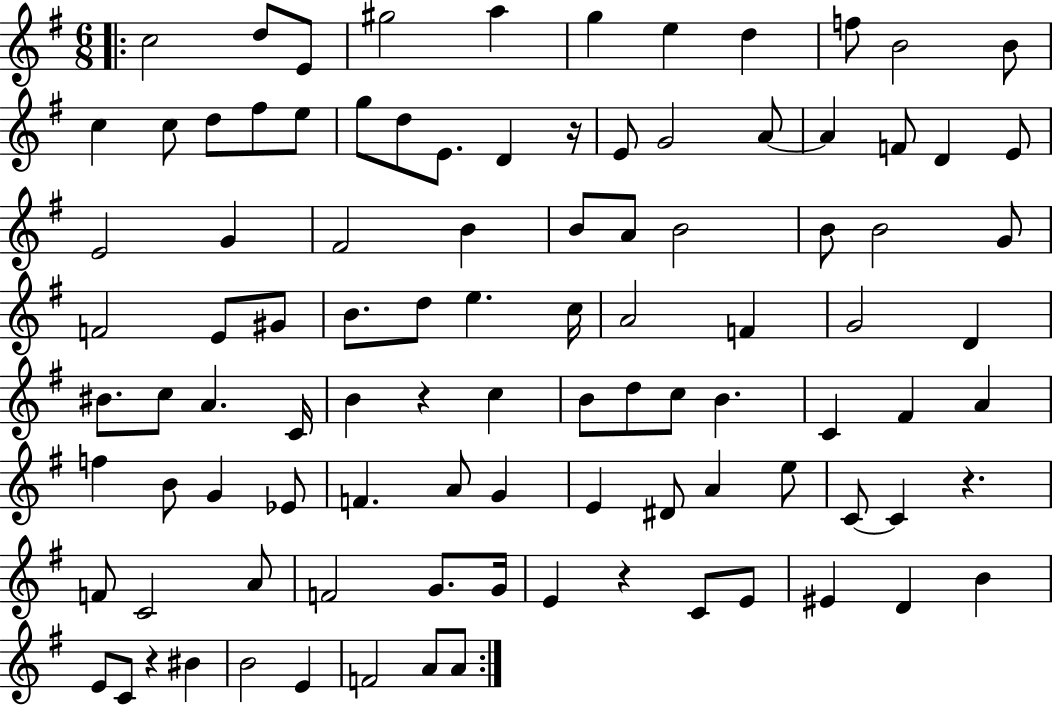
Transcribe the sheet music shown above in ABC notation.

X:1
T:
M:6/8
L:1/8
K:G
|: c4 d E | ^g4 a2 | g2 e2 d2 | =f B4 B |
c2 c d f e | g d E3/2 D2 z/2 | E G4 A- | A2 =F D2 E |
E4 G2 | F4 B2 | B A B4 | B B4 G |
=F4 E ^G | B3/2 d e3 c/2 | A4 =F2 | G4 D2 |
^B3/2 c A3 C/2 | B2 z2 c2 | B d c B3 | C2 F2 A2 |
=f2 B G2 _E | =F3 A G2 | E2 ^D A2 e | C- C2 z3 |
=F C4 A | =F4 G3/2 G/2 | E2 z2 C E | ^E2 D2 B2 |
E C z2 ^B2 | B4 E2 | =F4 A A :|